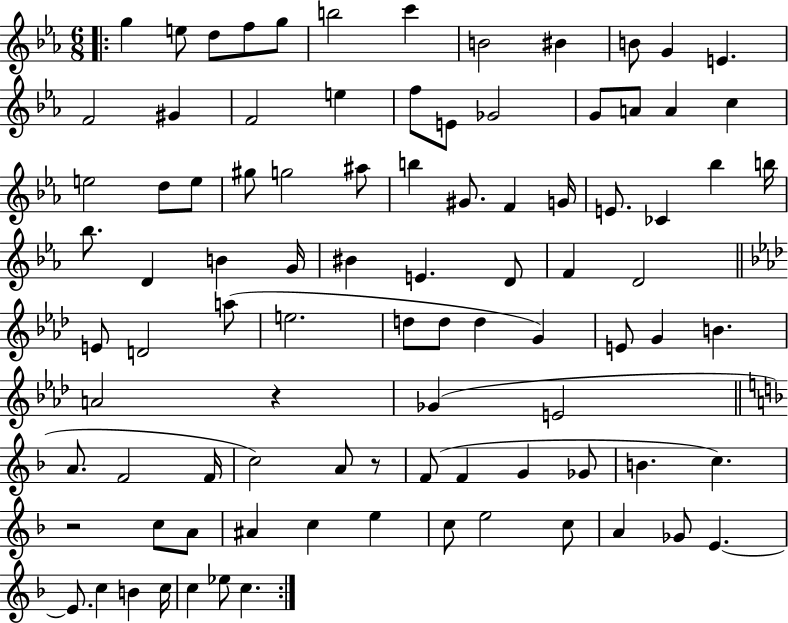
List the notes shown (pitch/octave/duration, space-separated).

G5/q E5/e D5/e F5/e G5/e B5/h C6/q B4/h B#4/q B4/e G4/q E4/q. F4/h G#4/q F4/h E5/q F5/e E4/e Gb4/h G4/e A4/e A4/q C5/q E5/h D5/e E5/e G#5/e G5/h A#5/e B5/q G#4/e. F4/q G4/s E4/e. Cb4/q Bb5/q B5/s Bb5/e. D4/q B4/q G4/s B#4/q E4/q. D4/e F4/q D4/h E4/e D4/h A5/e E5/h. D5/e D5/e D5/q G4/q E4/e G4/q B4/q. A4/h R/q Gb4/q E4/h A4/e. F4/h F4/s C5/h A4/e R/e F4/e F4/q G4/q Gb4/e B4/q. C5/q. R/h C5/e A4/e A#4/q C5/q E5/q C5/e E5/h C5/e A4/q Gb4/e E4/q. E4/e. C5/q B4/q C5/s C5/q Eb5/e C5/q.